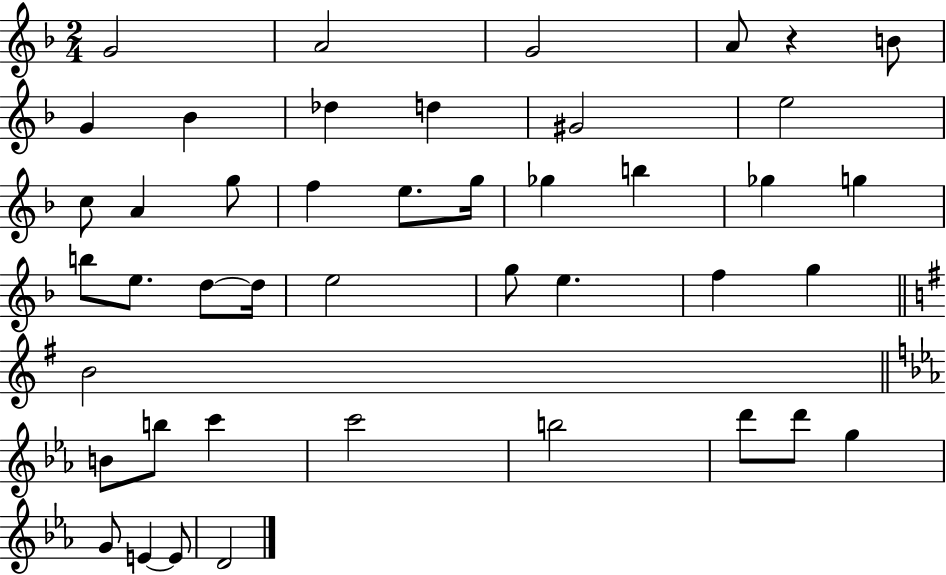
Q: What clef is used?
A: treble